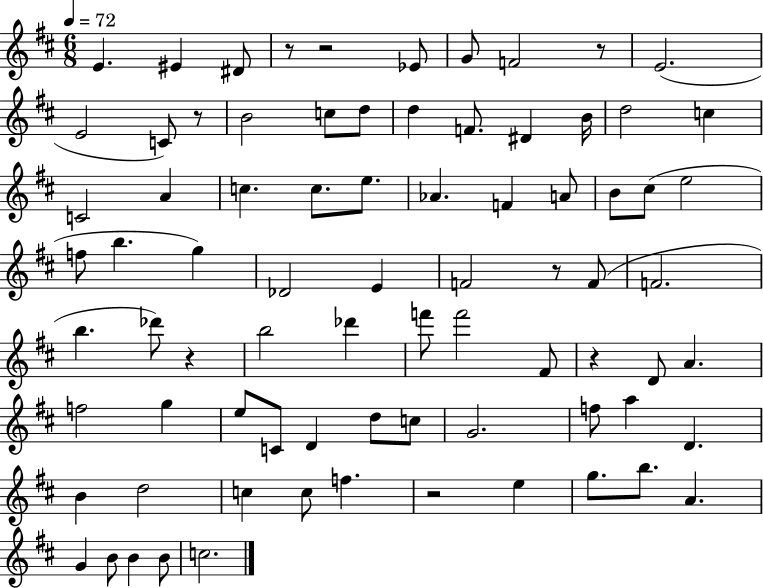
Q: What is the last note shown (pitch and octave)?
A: C5